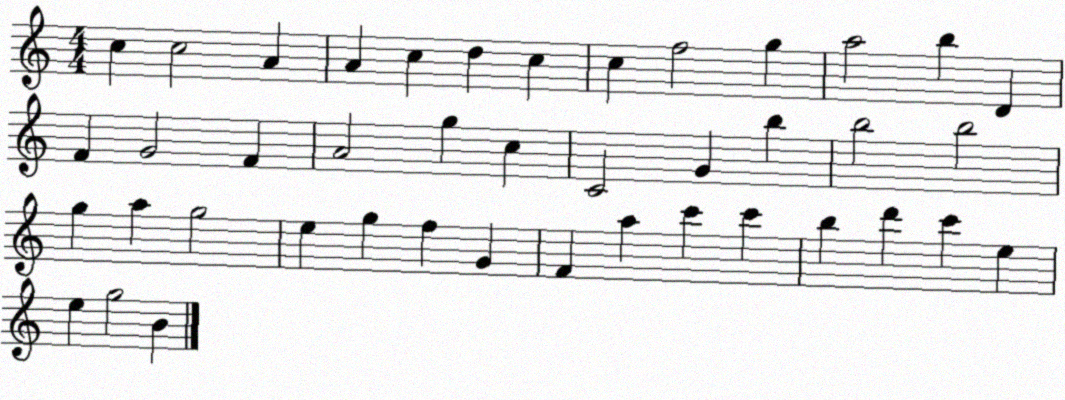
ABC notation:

X:1
T:
M:4/4
L:1/8
K:C
c2 c4 A2 | A2 c2 d2 c2 | c2 f4 g2 | a4 b2 D2 |
F2 G4 F2 | A4 g2 c2 | C4 G2 b2 | b4 b4 |
g2 a2 g4 | e2 g2 f2 G2 | F2 a2 c'2 c'2 | b2 d'2 c'2 e2 |
e2 g4 B2 |]